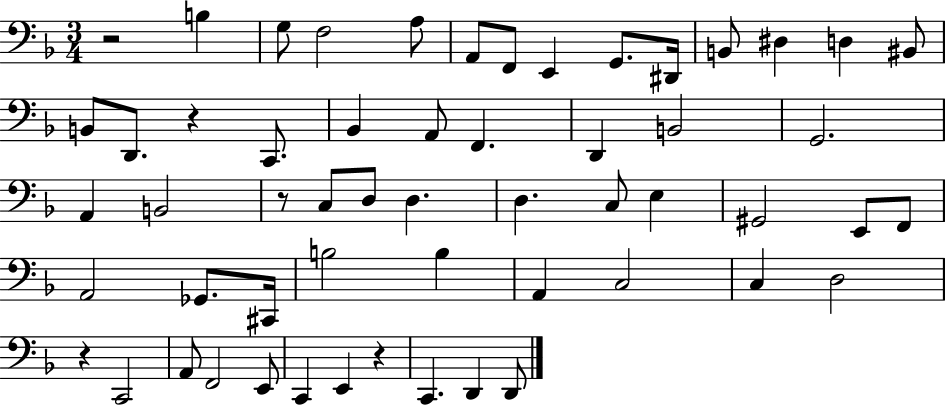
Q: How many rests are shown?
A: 5